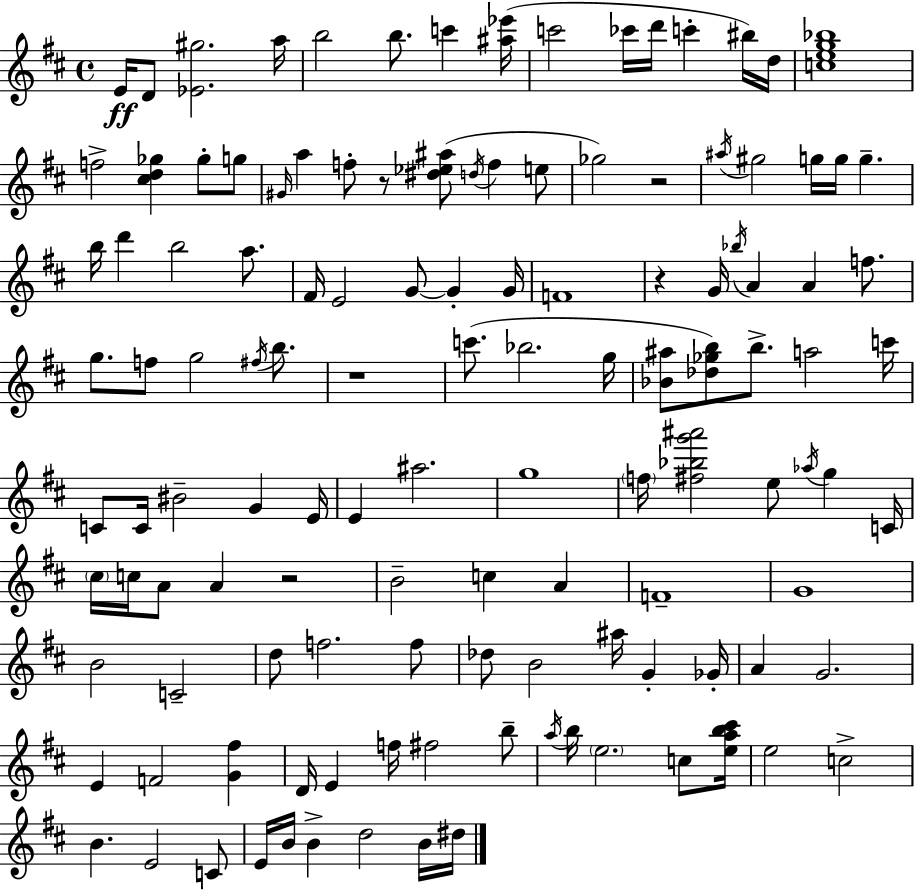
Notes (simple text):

E4/s D4/e [Eb4,G#5]/h. A5/s B5/h B5/e. C6/q [A#5,Eb6]/s C6/h Cb6/s D6/s C6/q B#5/s D5/s [C5,E5,G5,Bb5]/w F5/h [C#5,D5,Gb5]/q Gb5/e G5/e {G#4/s} A5/q F5/e R/e [D#5,Eb5,A#5]/e {D5/s} F5/q E5/e Gb5/h R/h {A#5/s} G#5/h G5/s G5/s G5/q. B5/s D6/q B5/h A5/e. F#4/s E4/h G4/e G4/q G4/s F4/w R/q G4/s {Bb5/s} A4/q A4/q F5/e. G5/e. F5/e G5/h {F#5/s} B5/e. R/w C6/e. Bb5/h. G5/s [Bb4,A#5]/e [Db5,Gb5,B5]/e B5/e. A5/h C6/s C4/e C4/s B#4/h G4/q E4/s E4/q A#5/h. G5/w F5/s [F#5,Bb5,G6,A#6]/h E5/e {Ab5/s} G5/q C4/s C#5/s C5/s A4/e A4/q R/h B4/h C5/q A4/q F4/w G4/w B4/h C4/h D5/e F5/h. F5/e Db5/e B4/h A#5/s G4/q Gb4/s A4/q G4/h. E4/q F4/h [G4,F#5]/q D4/s E4/q F5/s F#5/h B5/e {A5/s} B5/s E5/h. C5/e [E5,A5,B5,C#6]/s E5/h C5/h B4/q. E4/h C4/e E4/s B4/s B4/q D5/h B4/s D#5/s